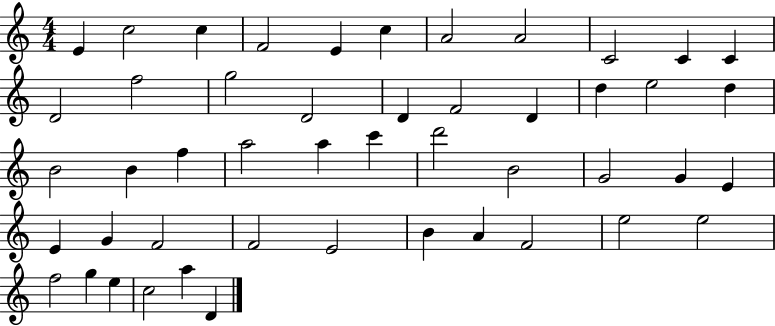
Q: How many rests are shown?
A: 0